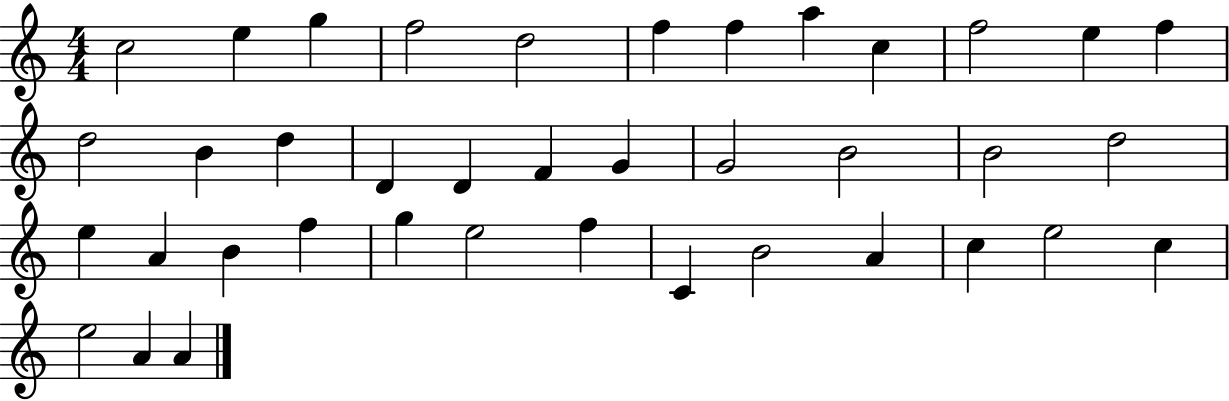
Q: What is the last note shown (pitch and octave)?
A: A4